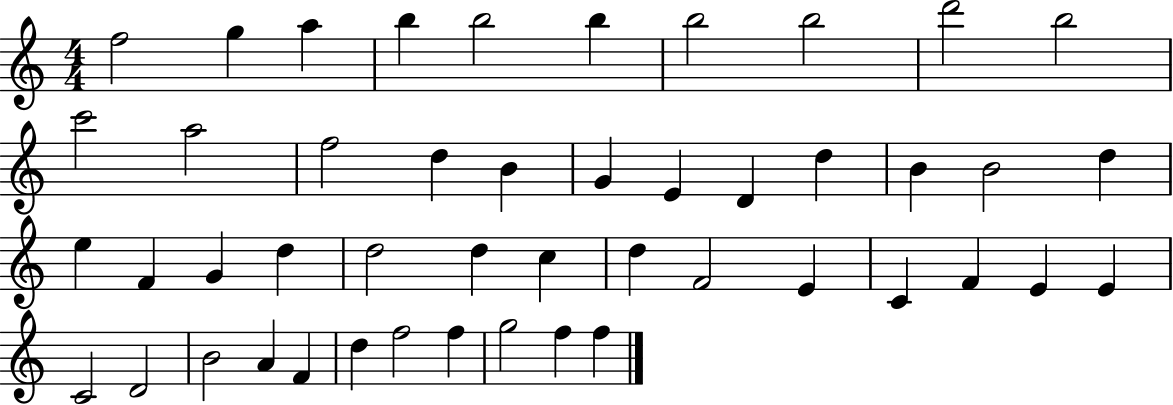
F5/h G5/q A5/q B5/q B5/h B5/q B5/h B5/h D6/h B5/h C6/h A5/h F5/h D5/q B4/q G4/q E4/q D4/q D5/q B4/q B4/h D5/q E5/q F4/q G4/q D5/q D5/h D5/q C5/q D5/q F4/h E4/q C4/q F4/q E4/q E4/q C4/h D4/h B4/h A4/q F4/q D5/q F5/h F5/q G5/h F5/q F5/q